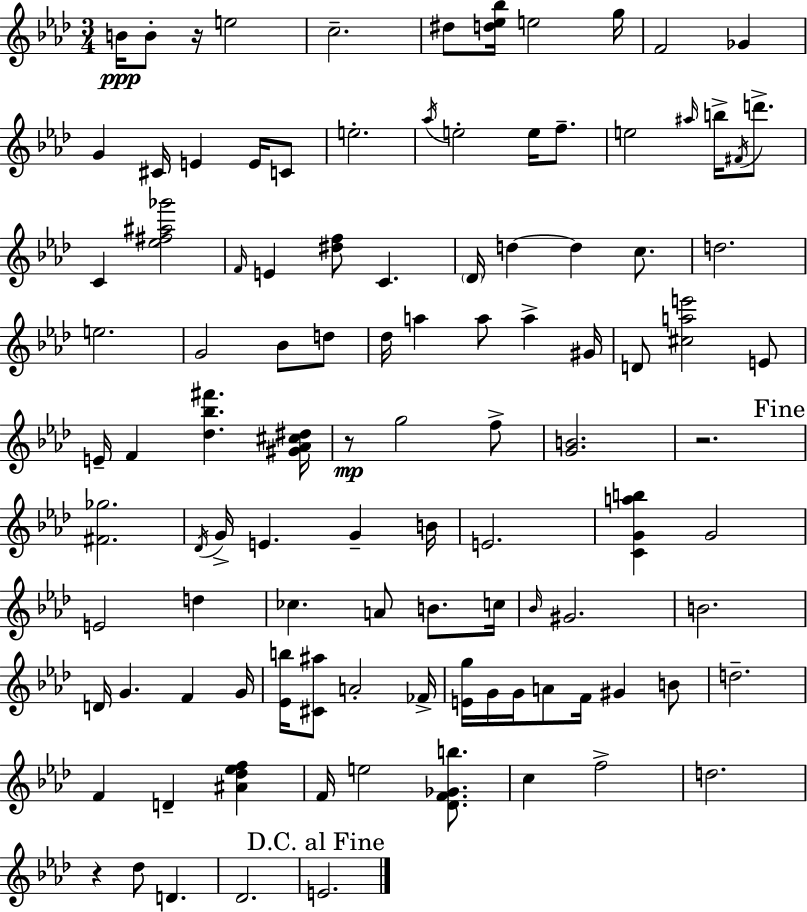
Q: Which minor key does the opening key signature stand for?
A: F minor